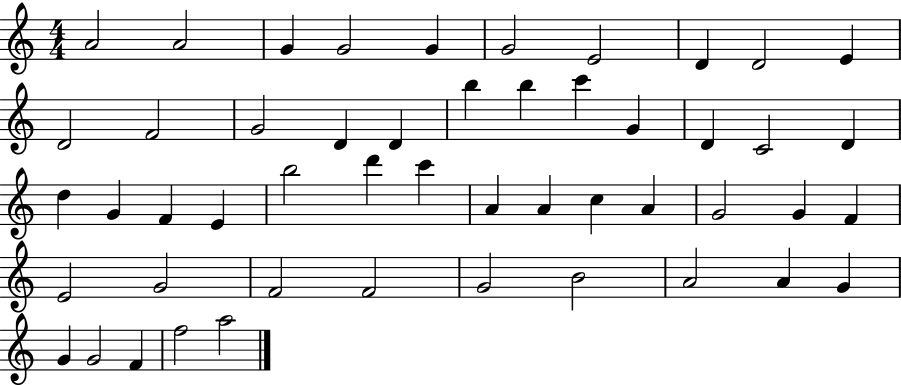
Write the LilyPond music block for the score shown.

{
  \clef treble
  \numericTimeSignature
  \time 4/4
  \key c \major
  a'2 a'2 | g'4 g'2 g'4 | g'2 e'2 | d'4 d'2 e'4 | \break d'2 f'2 | g'2 d'4 d'4 | b''4 b''4 c'''4 g'4 | d'4 c'2 d'4 | \break d''4 g'4 f'4 e'4 | b''2 d'''4 c'''4 | a'4 a'4 c''4 a'4 | g'2 g'4 f'4 | \break e'2 g'2 | f'2 f'2 | g'2 b'2 | a'2 a'4 g'4 | \break g'4 g'2 f'4 | f''2 a''2 | \bar "|."
}